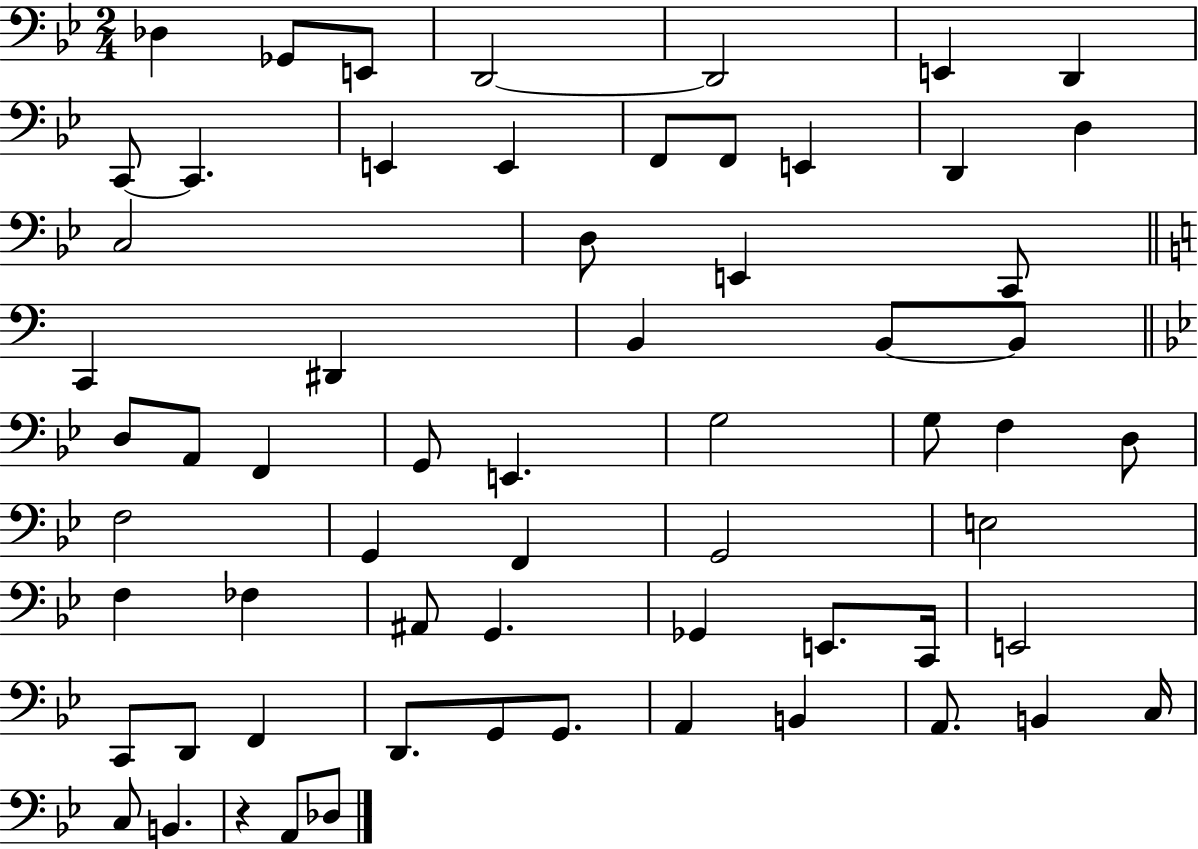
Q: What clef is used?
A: bass